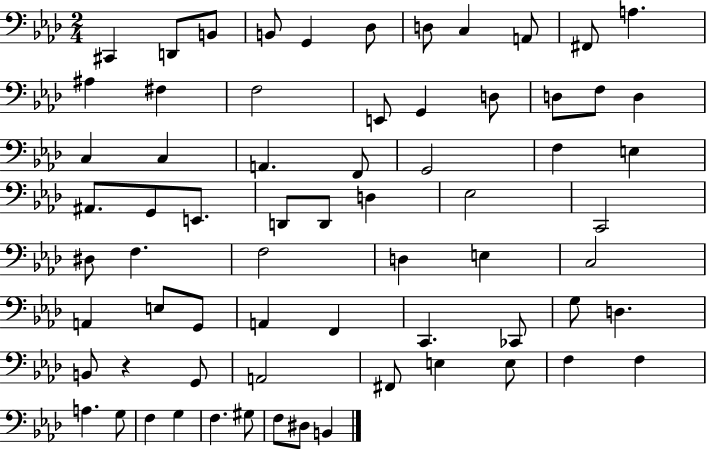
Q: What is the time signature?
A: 2/4